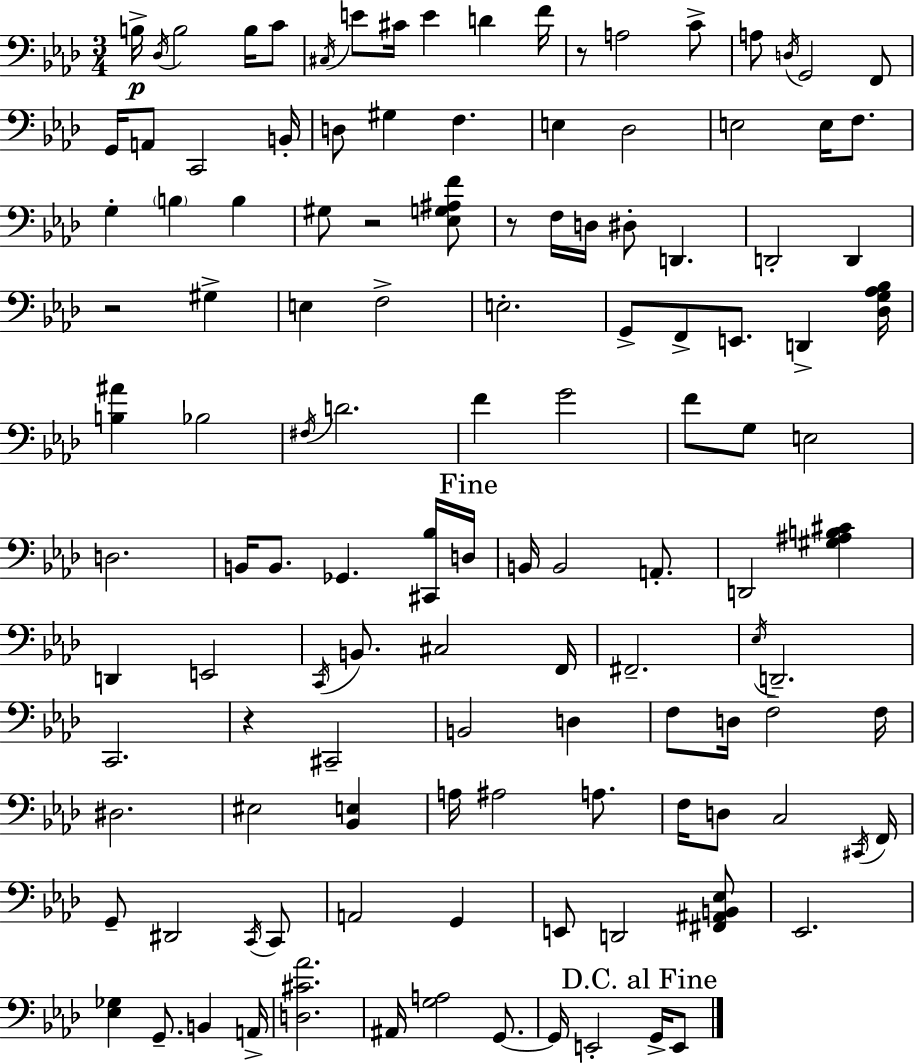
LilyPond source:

{
  \clef bass
  \numericTimeSignature
  \time 3/4
  \key f \minor
  b16->\p \acciaccatura { des16 } b2 b16 c'8 | \acciaccatura { cis16 } e'8 cis'16 e'4 d'4 f'16 | r8 a2 c'8-> | a8 \acciaccatura { d16 } g,2 f,8 | \break g,16 a,8 c,2 b,16-. | d8 gis4 f4. | e4 des2 | e2 e16 f8. | \break g4-. \parenthesize b4 b4 | gis8 r2 <ees g ais f'>8 | r8 f16 d16 dis8-. d,4. | d,2-. d,4 | \break r2 gis4-> | e4 f2-> | e2.-. | g,8-> f,8-> e,8. d,4-> <des g aes bes>16 | \break <b ais'>4 bes2 | \acciaccatura { fis16 } d'2. | f'4 g'2 | f'8 g8 e2 | \break d2. | b,16 b,8. ges,4. <cis, bes>16 d16 | \once \override Score.RehearsalMark.break-visibility = #begin-of-line-invisible \once \override Score.RehearsalMark.self-alignment-X = #RIGHT \mark "Fine" b,16 b,2 a,8.-. | d,2 <gis ais b cis'>4 | \break d,4 e,2 | \acciaccatura { c,16 } b,8. cis2 f,16 | fis,2.-- | \acciaccatura { ees16 } d,2.-- | \break c,2. | r4 cis,2-- | b,2 d4 | f8 d16 f2-- f16 | \break dis2. | eis2 <bes, e>4 | a16 ais2 a8. | f16 d8 c2 \acciaccatura { cis,16 } f,16 | \break g,8-- dis,2 \acciaccatura { c,16 } c,8 | a,2 g,4 | e,8 d,2 <fis, ais, b, ees>8 | ees,2. | \break <ees ges>4 g,8.-- b,4 a,16-> | <d cis' aes'>2. | ais,16 <g a>2 g,8.~ | g,16 e,2-. g,16-> e,8 | \break \once \override Score.RehearsalMark.break-visibility = #begin-of-line-invisible \once \override Score.RehearsalMark.self-alignment-X = #RIGHT \mark "D.C. al Fine" \bar "|."
}